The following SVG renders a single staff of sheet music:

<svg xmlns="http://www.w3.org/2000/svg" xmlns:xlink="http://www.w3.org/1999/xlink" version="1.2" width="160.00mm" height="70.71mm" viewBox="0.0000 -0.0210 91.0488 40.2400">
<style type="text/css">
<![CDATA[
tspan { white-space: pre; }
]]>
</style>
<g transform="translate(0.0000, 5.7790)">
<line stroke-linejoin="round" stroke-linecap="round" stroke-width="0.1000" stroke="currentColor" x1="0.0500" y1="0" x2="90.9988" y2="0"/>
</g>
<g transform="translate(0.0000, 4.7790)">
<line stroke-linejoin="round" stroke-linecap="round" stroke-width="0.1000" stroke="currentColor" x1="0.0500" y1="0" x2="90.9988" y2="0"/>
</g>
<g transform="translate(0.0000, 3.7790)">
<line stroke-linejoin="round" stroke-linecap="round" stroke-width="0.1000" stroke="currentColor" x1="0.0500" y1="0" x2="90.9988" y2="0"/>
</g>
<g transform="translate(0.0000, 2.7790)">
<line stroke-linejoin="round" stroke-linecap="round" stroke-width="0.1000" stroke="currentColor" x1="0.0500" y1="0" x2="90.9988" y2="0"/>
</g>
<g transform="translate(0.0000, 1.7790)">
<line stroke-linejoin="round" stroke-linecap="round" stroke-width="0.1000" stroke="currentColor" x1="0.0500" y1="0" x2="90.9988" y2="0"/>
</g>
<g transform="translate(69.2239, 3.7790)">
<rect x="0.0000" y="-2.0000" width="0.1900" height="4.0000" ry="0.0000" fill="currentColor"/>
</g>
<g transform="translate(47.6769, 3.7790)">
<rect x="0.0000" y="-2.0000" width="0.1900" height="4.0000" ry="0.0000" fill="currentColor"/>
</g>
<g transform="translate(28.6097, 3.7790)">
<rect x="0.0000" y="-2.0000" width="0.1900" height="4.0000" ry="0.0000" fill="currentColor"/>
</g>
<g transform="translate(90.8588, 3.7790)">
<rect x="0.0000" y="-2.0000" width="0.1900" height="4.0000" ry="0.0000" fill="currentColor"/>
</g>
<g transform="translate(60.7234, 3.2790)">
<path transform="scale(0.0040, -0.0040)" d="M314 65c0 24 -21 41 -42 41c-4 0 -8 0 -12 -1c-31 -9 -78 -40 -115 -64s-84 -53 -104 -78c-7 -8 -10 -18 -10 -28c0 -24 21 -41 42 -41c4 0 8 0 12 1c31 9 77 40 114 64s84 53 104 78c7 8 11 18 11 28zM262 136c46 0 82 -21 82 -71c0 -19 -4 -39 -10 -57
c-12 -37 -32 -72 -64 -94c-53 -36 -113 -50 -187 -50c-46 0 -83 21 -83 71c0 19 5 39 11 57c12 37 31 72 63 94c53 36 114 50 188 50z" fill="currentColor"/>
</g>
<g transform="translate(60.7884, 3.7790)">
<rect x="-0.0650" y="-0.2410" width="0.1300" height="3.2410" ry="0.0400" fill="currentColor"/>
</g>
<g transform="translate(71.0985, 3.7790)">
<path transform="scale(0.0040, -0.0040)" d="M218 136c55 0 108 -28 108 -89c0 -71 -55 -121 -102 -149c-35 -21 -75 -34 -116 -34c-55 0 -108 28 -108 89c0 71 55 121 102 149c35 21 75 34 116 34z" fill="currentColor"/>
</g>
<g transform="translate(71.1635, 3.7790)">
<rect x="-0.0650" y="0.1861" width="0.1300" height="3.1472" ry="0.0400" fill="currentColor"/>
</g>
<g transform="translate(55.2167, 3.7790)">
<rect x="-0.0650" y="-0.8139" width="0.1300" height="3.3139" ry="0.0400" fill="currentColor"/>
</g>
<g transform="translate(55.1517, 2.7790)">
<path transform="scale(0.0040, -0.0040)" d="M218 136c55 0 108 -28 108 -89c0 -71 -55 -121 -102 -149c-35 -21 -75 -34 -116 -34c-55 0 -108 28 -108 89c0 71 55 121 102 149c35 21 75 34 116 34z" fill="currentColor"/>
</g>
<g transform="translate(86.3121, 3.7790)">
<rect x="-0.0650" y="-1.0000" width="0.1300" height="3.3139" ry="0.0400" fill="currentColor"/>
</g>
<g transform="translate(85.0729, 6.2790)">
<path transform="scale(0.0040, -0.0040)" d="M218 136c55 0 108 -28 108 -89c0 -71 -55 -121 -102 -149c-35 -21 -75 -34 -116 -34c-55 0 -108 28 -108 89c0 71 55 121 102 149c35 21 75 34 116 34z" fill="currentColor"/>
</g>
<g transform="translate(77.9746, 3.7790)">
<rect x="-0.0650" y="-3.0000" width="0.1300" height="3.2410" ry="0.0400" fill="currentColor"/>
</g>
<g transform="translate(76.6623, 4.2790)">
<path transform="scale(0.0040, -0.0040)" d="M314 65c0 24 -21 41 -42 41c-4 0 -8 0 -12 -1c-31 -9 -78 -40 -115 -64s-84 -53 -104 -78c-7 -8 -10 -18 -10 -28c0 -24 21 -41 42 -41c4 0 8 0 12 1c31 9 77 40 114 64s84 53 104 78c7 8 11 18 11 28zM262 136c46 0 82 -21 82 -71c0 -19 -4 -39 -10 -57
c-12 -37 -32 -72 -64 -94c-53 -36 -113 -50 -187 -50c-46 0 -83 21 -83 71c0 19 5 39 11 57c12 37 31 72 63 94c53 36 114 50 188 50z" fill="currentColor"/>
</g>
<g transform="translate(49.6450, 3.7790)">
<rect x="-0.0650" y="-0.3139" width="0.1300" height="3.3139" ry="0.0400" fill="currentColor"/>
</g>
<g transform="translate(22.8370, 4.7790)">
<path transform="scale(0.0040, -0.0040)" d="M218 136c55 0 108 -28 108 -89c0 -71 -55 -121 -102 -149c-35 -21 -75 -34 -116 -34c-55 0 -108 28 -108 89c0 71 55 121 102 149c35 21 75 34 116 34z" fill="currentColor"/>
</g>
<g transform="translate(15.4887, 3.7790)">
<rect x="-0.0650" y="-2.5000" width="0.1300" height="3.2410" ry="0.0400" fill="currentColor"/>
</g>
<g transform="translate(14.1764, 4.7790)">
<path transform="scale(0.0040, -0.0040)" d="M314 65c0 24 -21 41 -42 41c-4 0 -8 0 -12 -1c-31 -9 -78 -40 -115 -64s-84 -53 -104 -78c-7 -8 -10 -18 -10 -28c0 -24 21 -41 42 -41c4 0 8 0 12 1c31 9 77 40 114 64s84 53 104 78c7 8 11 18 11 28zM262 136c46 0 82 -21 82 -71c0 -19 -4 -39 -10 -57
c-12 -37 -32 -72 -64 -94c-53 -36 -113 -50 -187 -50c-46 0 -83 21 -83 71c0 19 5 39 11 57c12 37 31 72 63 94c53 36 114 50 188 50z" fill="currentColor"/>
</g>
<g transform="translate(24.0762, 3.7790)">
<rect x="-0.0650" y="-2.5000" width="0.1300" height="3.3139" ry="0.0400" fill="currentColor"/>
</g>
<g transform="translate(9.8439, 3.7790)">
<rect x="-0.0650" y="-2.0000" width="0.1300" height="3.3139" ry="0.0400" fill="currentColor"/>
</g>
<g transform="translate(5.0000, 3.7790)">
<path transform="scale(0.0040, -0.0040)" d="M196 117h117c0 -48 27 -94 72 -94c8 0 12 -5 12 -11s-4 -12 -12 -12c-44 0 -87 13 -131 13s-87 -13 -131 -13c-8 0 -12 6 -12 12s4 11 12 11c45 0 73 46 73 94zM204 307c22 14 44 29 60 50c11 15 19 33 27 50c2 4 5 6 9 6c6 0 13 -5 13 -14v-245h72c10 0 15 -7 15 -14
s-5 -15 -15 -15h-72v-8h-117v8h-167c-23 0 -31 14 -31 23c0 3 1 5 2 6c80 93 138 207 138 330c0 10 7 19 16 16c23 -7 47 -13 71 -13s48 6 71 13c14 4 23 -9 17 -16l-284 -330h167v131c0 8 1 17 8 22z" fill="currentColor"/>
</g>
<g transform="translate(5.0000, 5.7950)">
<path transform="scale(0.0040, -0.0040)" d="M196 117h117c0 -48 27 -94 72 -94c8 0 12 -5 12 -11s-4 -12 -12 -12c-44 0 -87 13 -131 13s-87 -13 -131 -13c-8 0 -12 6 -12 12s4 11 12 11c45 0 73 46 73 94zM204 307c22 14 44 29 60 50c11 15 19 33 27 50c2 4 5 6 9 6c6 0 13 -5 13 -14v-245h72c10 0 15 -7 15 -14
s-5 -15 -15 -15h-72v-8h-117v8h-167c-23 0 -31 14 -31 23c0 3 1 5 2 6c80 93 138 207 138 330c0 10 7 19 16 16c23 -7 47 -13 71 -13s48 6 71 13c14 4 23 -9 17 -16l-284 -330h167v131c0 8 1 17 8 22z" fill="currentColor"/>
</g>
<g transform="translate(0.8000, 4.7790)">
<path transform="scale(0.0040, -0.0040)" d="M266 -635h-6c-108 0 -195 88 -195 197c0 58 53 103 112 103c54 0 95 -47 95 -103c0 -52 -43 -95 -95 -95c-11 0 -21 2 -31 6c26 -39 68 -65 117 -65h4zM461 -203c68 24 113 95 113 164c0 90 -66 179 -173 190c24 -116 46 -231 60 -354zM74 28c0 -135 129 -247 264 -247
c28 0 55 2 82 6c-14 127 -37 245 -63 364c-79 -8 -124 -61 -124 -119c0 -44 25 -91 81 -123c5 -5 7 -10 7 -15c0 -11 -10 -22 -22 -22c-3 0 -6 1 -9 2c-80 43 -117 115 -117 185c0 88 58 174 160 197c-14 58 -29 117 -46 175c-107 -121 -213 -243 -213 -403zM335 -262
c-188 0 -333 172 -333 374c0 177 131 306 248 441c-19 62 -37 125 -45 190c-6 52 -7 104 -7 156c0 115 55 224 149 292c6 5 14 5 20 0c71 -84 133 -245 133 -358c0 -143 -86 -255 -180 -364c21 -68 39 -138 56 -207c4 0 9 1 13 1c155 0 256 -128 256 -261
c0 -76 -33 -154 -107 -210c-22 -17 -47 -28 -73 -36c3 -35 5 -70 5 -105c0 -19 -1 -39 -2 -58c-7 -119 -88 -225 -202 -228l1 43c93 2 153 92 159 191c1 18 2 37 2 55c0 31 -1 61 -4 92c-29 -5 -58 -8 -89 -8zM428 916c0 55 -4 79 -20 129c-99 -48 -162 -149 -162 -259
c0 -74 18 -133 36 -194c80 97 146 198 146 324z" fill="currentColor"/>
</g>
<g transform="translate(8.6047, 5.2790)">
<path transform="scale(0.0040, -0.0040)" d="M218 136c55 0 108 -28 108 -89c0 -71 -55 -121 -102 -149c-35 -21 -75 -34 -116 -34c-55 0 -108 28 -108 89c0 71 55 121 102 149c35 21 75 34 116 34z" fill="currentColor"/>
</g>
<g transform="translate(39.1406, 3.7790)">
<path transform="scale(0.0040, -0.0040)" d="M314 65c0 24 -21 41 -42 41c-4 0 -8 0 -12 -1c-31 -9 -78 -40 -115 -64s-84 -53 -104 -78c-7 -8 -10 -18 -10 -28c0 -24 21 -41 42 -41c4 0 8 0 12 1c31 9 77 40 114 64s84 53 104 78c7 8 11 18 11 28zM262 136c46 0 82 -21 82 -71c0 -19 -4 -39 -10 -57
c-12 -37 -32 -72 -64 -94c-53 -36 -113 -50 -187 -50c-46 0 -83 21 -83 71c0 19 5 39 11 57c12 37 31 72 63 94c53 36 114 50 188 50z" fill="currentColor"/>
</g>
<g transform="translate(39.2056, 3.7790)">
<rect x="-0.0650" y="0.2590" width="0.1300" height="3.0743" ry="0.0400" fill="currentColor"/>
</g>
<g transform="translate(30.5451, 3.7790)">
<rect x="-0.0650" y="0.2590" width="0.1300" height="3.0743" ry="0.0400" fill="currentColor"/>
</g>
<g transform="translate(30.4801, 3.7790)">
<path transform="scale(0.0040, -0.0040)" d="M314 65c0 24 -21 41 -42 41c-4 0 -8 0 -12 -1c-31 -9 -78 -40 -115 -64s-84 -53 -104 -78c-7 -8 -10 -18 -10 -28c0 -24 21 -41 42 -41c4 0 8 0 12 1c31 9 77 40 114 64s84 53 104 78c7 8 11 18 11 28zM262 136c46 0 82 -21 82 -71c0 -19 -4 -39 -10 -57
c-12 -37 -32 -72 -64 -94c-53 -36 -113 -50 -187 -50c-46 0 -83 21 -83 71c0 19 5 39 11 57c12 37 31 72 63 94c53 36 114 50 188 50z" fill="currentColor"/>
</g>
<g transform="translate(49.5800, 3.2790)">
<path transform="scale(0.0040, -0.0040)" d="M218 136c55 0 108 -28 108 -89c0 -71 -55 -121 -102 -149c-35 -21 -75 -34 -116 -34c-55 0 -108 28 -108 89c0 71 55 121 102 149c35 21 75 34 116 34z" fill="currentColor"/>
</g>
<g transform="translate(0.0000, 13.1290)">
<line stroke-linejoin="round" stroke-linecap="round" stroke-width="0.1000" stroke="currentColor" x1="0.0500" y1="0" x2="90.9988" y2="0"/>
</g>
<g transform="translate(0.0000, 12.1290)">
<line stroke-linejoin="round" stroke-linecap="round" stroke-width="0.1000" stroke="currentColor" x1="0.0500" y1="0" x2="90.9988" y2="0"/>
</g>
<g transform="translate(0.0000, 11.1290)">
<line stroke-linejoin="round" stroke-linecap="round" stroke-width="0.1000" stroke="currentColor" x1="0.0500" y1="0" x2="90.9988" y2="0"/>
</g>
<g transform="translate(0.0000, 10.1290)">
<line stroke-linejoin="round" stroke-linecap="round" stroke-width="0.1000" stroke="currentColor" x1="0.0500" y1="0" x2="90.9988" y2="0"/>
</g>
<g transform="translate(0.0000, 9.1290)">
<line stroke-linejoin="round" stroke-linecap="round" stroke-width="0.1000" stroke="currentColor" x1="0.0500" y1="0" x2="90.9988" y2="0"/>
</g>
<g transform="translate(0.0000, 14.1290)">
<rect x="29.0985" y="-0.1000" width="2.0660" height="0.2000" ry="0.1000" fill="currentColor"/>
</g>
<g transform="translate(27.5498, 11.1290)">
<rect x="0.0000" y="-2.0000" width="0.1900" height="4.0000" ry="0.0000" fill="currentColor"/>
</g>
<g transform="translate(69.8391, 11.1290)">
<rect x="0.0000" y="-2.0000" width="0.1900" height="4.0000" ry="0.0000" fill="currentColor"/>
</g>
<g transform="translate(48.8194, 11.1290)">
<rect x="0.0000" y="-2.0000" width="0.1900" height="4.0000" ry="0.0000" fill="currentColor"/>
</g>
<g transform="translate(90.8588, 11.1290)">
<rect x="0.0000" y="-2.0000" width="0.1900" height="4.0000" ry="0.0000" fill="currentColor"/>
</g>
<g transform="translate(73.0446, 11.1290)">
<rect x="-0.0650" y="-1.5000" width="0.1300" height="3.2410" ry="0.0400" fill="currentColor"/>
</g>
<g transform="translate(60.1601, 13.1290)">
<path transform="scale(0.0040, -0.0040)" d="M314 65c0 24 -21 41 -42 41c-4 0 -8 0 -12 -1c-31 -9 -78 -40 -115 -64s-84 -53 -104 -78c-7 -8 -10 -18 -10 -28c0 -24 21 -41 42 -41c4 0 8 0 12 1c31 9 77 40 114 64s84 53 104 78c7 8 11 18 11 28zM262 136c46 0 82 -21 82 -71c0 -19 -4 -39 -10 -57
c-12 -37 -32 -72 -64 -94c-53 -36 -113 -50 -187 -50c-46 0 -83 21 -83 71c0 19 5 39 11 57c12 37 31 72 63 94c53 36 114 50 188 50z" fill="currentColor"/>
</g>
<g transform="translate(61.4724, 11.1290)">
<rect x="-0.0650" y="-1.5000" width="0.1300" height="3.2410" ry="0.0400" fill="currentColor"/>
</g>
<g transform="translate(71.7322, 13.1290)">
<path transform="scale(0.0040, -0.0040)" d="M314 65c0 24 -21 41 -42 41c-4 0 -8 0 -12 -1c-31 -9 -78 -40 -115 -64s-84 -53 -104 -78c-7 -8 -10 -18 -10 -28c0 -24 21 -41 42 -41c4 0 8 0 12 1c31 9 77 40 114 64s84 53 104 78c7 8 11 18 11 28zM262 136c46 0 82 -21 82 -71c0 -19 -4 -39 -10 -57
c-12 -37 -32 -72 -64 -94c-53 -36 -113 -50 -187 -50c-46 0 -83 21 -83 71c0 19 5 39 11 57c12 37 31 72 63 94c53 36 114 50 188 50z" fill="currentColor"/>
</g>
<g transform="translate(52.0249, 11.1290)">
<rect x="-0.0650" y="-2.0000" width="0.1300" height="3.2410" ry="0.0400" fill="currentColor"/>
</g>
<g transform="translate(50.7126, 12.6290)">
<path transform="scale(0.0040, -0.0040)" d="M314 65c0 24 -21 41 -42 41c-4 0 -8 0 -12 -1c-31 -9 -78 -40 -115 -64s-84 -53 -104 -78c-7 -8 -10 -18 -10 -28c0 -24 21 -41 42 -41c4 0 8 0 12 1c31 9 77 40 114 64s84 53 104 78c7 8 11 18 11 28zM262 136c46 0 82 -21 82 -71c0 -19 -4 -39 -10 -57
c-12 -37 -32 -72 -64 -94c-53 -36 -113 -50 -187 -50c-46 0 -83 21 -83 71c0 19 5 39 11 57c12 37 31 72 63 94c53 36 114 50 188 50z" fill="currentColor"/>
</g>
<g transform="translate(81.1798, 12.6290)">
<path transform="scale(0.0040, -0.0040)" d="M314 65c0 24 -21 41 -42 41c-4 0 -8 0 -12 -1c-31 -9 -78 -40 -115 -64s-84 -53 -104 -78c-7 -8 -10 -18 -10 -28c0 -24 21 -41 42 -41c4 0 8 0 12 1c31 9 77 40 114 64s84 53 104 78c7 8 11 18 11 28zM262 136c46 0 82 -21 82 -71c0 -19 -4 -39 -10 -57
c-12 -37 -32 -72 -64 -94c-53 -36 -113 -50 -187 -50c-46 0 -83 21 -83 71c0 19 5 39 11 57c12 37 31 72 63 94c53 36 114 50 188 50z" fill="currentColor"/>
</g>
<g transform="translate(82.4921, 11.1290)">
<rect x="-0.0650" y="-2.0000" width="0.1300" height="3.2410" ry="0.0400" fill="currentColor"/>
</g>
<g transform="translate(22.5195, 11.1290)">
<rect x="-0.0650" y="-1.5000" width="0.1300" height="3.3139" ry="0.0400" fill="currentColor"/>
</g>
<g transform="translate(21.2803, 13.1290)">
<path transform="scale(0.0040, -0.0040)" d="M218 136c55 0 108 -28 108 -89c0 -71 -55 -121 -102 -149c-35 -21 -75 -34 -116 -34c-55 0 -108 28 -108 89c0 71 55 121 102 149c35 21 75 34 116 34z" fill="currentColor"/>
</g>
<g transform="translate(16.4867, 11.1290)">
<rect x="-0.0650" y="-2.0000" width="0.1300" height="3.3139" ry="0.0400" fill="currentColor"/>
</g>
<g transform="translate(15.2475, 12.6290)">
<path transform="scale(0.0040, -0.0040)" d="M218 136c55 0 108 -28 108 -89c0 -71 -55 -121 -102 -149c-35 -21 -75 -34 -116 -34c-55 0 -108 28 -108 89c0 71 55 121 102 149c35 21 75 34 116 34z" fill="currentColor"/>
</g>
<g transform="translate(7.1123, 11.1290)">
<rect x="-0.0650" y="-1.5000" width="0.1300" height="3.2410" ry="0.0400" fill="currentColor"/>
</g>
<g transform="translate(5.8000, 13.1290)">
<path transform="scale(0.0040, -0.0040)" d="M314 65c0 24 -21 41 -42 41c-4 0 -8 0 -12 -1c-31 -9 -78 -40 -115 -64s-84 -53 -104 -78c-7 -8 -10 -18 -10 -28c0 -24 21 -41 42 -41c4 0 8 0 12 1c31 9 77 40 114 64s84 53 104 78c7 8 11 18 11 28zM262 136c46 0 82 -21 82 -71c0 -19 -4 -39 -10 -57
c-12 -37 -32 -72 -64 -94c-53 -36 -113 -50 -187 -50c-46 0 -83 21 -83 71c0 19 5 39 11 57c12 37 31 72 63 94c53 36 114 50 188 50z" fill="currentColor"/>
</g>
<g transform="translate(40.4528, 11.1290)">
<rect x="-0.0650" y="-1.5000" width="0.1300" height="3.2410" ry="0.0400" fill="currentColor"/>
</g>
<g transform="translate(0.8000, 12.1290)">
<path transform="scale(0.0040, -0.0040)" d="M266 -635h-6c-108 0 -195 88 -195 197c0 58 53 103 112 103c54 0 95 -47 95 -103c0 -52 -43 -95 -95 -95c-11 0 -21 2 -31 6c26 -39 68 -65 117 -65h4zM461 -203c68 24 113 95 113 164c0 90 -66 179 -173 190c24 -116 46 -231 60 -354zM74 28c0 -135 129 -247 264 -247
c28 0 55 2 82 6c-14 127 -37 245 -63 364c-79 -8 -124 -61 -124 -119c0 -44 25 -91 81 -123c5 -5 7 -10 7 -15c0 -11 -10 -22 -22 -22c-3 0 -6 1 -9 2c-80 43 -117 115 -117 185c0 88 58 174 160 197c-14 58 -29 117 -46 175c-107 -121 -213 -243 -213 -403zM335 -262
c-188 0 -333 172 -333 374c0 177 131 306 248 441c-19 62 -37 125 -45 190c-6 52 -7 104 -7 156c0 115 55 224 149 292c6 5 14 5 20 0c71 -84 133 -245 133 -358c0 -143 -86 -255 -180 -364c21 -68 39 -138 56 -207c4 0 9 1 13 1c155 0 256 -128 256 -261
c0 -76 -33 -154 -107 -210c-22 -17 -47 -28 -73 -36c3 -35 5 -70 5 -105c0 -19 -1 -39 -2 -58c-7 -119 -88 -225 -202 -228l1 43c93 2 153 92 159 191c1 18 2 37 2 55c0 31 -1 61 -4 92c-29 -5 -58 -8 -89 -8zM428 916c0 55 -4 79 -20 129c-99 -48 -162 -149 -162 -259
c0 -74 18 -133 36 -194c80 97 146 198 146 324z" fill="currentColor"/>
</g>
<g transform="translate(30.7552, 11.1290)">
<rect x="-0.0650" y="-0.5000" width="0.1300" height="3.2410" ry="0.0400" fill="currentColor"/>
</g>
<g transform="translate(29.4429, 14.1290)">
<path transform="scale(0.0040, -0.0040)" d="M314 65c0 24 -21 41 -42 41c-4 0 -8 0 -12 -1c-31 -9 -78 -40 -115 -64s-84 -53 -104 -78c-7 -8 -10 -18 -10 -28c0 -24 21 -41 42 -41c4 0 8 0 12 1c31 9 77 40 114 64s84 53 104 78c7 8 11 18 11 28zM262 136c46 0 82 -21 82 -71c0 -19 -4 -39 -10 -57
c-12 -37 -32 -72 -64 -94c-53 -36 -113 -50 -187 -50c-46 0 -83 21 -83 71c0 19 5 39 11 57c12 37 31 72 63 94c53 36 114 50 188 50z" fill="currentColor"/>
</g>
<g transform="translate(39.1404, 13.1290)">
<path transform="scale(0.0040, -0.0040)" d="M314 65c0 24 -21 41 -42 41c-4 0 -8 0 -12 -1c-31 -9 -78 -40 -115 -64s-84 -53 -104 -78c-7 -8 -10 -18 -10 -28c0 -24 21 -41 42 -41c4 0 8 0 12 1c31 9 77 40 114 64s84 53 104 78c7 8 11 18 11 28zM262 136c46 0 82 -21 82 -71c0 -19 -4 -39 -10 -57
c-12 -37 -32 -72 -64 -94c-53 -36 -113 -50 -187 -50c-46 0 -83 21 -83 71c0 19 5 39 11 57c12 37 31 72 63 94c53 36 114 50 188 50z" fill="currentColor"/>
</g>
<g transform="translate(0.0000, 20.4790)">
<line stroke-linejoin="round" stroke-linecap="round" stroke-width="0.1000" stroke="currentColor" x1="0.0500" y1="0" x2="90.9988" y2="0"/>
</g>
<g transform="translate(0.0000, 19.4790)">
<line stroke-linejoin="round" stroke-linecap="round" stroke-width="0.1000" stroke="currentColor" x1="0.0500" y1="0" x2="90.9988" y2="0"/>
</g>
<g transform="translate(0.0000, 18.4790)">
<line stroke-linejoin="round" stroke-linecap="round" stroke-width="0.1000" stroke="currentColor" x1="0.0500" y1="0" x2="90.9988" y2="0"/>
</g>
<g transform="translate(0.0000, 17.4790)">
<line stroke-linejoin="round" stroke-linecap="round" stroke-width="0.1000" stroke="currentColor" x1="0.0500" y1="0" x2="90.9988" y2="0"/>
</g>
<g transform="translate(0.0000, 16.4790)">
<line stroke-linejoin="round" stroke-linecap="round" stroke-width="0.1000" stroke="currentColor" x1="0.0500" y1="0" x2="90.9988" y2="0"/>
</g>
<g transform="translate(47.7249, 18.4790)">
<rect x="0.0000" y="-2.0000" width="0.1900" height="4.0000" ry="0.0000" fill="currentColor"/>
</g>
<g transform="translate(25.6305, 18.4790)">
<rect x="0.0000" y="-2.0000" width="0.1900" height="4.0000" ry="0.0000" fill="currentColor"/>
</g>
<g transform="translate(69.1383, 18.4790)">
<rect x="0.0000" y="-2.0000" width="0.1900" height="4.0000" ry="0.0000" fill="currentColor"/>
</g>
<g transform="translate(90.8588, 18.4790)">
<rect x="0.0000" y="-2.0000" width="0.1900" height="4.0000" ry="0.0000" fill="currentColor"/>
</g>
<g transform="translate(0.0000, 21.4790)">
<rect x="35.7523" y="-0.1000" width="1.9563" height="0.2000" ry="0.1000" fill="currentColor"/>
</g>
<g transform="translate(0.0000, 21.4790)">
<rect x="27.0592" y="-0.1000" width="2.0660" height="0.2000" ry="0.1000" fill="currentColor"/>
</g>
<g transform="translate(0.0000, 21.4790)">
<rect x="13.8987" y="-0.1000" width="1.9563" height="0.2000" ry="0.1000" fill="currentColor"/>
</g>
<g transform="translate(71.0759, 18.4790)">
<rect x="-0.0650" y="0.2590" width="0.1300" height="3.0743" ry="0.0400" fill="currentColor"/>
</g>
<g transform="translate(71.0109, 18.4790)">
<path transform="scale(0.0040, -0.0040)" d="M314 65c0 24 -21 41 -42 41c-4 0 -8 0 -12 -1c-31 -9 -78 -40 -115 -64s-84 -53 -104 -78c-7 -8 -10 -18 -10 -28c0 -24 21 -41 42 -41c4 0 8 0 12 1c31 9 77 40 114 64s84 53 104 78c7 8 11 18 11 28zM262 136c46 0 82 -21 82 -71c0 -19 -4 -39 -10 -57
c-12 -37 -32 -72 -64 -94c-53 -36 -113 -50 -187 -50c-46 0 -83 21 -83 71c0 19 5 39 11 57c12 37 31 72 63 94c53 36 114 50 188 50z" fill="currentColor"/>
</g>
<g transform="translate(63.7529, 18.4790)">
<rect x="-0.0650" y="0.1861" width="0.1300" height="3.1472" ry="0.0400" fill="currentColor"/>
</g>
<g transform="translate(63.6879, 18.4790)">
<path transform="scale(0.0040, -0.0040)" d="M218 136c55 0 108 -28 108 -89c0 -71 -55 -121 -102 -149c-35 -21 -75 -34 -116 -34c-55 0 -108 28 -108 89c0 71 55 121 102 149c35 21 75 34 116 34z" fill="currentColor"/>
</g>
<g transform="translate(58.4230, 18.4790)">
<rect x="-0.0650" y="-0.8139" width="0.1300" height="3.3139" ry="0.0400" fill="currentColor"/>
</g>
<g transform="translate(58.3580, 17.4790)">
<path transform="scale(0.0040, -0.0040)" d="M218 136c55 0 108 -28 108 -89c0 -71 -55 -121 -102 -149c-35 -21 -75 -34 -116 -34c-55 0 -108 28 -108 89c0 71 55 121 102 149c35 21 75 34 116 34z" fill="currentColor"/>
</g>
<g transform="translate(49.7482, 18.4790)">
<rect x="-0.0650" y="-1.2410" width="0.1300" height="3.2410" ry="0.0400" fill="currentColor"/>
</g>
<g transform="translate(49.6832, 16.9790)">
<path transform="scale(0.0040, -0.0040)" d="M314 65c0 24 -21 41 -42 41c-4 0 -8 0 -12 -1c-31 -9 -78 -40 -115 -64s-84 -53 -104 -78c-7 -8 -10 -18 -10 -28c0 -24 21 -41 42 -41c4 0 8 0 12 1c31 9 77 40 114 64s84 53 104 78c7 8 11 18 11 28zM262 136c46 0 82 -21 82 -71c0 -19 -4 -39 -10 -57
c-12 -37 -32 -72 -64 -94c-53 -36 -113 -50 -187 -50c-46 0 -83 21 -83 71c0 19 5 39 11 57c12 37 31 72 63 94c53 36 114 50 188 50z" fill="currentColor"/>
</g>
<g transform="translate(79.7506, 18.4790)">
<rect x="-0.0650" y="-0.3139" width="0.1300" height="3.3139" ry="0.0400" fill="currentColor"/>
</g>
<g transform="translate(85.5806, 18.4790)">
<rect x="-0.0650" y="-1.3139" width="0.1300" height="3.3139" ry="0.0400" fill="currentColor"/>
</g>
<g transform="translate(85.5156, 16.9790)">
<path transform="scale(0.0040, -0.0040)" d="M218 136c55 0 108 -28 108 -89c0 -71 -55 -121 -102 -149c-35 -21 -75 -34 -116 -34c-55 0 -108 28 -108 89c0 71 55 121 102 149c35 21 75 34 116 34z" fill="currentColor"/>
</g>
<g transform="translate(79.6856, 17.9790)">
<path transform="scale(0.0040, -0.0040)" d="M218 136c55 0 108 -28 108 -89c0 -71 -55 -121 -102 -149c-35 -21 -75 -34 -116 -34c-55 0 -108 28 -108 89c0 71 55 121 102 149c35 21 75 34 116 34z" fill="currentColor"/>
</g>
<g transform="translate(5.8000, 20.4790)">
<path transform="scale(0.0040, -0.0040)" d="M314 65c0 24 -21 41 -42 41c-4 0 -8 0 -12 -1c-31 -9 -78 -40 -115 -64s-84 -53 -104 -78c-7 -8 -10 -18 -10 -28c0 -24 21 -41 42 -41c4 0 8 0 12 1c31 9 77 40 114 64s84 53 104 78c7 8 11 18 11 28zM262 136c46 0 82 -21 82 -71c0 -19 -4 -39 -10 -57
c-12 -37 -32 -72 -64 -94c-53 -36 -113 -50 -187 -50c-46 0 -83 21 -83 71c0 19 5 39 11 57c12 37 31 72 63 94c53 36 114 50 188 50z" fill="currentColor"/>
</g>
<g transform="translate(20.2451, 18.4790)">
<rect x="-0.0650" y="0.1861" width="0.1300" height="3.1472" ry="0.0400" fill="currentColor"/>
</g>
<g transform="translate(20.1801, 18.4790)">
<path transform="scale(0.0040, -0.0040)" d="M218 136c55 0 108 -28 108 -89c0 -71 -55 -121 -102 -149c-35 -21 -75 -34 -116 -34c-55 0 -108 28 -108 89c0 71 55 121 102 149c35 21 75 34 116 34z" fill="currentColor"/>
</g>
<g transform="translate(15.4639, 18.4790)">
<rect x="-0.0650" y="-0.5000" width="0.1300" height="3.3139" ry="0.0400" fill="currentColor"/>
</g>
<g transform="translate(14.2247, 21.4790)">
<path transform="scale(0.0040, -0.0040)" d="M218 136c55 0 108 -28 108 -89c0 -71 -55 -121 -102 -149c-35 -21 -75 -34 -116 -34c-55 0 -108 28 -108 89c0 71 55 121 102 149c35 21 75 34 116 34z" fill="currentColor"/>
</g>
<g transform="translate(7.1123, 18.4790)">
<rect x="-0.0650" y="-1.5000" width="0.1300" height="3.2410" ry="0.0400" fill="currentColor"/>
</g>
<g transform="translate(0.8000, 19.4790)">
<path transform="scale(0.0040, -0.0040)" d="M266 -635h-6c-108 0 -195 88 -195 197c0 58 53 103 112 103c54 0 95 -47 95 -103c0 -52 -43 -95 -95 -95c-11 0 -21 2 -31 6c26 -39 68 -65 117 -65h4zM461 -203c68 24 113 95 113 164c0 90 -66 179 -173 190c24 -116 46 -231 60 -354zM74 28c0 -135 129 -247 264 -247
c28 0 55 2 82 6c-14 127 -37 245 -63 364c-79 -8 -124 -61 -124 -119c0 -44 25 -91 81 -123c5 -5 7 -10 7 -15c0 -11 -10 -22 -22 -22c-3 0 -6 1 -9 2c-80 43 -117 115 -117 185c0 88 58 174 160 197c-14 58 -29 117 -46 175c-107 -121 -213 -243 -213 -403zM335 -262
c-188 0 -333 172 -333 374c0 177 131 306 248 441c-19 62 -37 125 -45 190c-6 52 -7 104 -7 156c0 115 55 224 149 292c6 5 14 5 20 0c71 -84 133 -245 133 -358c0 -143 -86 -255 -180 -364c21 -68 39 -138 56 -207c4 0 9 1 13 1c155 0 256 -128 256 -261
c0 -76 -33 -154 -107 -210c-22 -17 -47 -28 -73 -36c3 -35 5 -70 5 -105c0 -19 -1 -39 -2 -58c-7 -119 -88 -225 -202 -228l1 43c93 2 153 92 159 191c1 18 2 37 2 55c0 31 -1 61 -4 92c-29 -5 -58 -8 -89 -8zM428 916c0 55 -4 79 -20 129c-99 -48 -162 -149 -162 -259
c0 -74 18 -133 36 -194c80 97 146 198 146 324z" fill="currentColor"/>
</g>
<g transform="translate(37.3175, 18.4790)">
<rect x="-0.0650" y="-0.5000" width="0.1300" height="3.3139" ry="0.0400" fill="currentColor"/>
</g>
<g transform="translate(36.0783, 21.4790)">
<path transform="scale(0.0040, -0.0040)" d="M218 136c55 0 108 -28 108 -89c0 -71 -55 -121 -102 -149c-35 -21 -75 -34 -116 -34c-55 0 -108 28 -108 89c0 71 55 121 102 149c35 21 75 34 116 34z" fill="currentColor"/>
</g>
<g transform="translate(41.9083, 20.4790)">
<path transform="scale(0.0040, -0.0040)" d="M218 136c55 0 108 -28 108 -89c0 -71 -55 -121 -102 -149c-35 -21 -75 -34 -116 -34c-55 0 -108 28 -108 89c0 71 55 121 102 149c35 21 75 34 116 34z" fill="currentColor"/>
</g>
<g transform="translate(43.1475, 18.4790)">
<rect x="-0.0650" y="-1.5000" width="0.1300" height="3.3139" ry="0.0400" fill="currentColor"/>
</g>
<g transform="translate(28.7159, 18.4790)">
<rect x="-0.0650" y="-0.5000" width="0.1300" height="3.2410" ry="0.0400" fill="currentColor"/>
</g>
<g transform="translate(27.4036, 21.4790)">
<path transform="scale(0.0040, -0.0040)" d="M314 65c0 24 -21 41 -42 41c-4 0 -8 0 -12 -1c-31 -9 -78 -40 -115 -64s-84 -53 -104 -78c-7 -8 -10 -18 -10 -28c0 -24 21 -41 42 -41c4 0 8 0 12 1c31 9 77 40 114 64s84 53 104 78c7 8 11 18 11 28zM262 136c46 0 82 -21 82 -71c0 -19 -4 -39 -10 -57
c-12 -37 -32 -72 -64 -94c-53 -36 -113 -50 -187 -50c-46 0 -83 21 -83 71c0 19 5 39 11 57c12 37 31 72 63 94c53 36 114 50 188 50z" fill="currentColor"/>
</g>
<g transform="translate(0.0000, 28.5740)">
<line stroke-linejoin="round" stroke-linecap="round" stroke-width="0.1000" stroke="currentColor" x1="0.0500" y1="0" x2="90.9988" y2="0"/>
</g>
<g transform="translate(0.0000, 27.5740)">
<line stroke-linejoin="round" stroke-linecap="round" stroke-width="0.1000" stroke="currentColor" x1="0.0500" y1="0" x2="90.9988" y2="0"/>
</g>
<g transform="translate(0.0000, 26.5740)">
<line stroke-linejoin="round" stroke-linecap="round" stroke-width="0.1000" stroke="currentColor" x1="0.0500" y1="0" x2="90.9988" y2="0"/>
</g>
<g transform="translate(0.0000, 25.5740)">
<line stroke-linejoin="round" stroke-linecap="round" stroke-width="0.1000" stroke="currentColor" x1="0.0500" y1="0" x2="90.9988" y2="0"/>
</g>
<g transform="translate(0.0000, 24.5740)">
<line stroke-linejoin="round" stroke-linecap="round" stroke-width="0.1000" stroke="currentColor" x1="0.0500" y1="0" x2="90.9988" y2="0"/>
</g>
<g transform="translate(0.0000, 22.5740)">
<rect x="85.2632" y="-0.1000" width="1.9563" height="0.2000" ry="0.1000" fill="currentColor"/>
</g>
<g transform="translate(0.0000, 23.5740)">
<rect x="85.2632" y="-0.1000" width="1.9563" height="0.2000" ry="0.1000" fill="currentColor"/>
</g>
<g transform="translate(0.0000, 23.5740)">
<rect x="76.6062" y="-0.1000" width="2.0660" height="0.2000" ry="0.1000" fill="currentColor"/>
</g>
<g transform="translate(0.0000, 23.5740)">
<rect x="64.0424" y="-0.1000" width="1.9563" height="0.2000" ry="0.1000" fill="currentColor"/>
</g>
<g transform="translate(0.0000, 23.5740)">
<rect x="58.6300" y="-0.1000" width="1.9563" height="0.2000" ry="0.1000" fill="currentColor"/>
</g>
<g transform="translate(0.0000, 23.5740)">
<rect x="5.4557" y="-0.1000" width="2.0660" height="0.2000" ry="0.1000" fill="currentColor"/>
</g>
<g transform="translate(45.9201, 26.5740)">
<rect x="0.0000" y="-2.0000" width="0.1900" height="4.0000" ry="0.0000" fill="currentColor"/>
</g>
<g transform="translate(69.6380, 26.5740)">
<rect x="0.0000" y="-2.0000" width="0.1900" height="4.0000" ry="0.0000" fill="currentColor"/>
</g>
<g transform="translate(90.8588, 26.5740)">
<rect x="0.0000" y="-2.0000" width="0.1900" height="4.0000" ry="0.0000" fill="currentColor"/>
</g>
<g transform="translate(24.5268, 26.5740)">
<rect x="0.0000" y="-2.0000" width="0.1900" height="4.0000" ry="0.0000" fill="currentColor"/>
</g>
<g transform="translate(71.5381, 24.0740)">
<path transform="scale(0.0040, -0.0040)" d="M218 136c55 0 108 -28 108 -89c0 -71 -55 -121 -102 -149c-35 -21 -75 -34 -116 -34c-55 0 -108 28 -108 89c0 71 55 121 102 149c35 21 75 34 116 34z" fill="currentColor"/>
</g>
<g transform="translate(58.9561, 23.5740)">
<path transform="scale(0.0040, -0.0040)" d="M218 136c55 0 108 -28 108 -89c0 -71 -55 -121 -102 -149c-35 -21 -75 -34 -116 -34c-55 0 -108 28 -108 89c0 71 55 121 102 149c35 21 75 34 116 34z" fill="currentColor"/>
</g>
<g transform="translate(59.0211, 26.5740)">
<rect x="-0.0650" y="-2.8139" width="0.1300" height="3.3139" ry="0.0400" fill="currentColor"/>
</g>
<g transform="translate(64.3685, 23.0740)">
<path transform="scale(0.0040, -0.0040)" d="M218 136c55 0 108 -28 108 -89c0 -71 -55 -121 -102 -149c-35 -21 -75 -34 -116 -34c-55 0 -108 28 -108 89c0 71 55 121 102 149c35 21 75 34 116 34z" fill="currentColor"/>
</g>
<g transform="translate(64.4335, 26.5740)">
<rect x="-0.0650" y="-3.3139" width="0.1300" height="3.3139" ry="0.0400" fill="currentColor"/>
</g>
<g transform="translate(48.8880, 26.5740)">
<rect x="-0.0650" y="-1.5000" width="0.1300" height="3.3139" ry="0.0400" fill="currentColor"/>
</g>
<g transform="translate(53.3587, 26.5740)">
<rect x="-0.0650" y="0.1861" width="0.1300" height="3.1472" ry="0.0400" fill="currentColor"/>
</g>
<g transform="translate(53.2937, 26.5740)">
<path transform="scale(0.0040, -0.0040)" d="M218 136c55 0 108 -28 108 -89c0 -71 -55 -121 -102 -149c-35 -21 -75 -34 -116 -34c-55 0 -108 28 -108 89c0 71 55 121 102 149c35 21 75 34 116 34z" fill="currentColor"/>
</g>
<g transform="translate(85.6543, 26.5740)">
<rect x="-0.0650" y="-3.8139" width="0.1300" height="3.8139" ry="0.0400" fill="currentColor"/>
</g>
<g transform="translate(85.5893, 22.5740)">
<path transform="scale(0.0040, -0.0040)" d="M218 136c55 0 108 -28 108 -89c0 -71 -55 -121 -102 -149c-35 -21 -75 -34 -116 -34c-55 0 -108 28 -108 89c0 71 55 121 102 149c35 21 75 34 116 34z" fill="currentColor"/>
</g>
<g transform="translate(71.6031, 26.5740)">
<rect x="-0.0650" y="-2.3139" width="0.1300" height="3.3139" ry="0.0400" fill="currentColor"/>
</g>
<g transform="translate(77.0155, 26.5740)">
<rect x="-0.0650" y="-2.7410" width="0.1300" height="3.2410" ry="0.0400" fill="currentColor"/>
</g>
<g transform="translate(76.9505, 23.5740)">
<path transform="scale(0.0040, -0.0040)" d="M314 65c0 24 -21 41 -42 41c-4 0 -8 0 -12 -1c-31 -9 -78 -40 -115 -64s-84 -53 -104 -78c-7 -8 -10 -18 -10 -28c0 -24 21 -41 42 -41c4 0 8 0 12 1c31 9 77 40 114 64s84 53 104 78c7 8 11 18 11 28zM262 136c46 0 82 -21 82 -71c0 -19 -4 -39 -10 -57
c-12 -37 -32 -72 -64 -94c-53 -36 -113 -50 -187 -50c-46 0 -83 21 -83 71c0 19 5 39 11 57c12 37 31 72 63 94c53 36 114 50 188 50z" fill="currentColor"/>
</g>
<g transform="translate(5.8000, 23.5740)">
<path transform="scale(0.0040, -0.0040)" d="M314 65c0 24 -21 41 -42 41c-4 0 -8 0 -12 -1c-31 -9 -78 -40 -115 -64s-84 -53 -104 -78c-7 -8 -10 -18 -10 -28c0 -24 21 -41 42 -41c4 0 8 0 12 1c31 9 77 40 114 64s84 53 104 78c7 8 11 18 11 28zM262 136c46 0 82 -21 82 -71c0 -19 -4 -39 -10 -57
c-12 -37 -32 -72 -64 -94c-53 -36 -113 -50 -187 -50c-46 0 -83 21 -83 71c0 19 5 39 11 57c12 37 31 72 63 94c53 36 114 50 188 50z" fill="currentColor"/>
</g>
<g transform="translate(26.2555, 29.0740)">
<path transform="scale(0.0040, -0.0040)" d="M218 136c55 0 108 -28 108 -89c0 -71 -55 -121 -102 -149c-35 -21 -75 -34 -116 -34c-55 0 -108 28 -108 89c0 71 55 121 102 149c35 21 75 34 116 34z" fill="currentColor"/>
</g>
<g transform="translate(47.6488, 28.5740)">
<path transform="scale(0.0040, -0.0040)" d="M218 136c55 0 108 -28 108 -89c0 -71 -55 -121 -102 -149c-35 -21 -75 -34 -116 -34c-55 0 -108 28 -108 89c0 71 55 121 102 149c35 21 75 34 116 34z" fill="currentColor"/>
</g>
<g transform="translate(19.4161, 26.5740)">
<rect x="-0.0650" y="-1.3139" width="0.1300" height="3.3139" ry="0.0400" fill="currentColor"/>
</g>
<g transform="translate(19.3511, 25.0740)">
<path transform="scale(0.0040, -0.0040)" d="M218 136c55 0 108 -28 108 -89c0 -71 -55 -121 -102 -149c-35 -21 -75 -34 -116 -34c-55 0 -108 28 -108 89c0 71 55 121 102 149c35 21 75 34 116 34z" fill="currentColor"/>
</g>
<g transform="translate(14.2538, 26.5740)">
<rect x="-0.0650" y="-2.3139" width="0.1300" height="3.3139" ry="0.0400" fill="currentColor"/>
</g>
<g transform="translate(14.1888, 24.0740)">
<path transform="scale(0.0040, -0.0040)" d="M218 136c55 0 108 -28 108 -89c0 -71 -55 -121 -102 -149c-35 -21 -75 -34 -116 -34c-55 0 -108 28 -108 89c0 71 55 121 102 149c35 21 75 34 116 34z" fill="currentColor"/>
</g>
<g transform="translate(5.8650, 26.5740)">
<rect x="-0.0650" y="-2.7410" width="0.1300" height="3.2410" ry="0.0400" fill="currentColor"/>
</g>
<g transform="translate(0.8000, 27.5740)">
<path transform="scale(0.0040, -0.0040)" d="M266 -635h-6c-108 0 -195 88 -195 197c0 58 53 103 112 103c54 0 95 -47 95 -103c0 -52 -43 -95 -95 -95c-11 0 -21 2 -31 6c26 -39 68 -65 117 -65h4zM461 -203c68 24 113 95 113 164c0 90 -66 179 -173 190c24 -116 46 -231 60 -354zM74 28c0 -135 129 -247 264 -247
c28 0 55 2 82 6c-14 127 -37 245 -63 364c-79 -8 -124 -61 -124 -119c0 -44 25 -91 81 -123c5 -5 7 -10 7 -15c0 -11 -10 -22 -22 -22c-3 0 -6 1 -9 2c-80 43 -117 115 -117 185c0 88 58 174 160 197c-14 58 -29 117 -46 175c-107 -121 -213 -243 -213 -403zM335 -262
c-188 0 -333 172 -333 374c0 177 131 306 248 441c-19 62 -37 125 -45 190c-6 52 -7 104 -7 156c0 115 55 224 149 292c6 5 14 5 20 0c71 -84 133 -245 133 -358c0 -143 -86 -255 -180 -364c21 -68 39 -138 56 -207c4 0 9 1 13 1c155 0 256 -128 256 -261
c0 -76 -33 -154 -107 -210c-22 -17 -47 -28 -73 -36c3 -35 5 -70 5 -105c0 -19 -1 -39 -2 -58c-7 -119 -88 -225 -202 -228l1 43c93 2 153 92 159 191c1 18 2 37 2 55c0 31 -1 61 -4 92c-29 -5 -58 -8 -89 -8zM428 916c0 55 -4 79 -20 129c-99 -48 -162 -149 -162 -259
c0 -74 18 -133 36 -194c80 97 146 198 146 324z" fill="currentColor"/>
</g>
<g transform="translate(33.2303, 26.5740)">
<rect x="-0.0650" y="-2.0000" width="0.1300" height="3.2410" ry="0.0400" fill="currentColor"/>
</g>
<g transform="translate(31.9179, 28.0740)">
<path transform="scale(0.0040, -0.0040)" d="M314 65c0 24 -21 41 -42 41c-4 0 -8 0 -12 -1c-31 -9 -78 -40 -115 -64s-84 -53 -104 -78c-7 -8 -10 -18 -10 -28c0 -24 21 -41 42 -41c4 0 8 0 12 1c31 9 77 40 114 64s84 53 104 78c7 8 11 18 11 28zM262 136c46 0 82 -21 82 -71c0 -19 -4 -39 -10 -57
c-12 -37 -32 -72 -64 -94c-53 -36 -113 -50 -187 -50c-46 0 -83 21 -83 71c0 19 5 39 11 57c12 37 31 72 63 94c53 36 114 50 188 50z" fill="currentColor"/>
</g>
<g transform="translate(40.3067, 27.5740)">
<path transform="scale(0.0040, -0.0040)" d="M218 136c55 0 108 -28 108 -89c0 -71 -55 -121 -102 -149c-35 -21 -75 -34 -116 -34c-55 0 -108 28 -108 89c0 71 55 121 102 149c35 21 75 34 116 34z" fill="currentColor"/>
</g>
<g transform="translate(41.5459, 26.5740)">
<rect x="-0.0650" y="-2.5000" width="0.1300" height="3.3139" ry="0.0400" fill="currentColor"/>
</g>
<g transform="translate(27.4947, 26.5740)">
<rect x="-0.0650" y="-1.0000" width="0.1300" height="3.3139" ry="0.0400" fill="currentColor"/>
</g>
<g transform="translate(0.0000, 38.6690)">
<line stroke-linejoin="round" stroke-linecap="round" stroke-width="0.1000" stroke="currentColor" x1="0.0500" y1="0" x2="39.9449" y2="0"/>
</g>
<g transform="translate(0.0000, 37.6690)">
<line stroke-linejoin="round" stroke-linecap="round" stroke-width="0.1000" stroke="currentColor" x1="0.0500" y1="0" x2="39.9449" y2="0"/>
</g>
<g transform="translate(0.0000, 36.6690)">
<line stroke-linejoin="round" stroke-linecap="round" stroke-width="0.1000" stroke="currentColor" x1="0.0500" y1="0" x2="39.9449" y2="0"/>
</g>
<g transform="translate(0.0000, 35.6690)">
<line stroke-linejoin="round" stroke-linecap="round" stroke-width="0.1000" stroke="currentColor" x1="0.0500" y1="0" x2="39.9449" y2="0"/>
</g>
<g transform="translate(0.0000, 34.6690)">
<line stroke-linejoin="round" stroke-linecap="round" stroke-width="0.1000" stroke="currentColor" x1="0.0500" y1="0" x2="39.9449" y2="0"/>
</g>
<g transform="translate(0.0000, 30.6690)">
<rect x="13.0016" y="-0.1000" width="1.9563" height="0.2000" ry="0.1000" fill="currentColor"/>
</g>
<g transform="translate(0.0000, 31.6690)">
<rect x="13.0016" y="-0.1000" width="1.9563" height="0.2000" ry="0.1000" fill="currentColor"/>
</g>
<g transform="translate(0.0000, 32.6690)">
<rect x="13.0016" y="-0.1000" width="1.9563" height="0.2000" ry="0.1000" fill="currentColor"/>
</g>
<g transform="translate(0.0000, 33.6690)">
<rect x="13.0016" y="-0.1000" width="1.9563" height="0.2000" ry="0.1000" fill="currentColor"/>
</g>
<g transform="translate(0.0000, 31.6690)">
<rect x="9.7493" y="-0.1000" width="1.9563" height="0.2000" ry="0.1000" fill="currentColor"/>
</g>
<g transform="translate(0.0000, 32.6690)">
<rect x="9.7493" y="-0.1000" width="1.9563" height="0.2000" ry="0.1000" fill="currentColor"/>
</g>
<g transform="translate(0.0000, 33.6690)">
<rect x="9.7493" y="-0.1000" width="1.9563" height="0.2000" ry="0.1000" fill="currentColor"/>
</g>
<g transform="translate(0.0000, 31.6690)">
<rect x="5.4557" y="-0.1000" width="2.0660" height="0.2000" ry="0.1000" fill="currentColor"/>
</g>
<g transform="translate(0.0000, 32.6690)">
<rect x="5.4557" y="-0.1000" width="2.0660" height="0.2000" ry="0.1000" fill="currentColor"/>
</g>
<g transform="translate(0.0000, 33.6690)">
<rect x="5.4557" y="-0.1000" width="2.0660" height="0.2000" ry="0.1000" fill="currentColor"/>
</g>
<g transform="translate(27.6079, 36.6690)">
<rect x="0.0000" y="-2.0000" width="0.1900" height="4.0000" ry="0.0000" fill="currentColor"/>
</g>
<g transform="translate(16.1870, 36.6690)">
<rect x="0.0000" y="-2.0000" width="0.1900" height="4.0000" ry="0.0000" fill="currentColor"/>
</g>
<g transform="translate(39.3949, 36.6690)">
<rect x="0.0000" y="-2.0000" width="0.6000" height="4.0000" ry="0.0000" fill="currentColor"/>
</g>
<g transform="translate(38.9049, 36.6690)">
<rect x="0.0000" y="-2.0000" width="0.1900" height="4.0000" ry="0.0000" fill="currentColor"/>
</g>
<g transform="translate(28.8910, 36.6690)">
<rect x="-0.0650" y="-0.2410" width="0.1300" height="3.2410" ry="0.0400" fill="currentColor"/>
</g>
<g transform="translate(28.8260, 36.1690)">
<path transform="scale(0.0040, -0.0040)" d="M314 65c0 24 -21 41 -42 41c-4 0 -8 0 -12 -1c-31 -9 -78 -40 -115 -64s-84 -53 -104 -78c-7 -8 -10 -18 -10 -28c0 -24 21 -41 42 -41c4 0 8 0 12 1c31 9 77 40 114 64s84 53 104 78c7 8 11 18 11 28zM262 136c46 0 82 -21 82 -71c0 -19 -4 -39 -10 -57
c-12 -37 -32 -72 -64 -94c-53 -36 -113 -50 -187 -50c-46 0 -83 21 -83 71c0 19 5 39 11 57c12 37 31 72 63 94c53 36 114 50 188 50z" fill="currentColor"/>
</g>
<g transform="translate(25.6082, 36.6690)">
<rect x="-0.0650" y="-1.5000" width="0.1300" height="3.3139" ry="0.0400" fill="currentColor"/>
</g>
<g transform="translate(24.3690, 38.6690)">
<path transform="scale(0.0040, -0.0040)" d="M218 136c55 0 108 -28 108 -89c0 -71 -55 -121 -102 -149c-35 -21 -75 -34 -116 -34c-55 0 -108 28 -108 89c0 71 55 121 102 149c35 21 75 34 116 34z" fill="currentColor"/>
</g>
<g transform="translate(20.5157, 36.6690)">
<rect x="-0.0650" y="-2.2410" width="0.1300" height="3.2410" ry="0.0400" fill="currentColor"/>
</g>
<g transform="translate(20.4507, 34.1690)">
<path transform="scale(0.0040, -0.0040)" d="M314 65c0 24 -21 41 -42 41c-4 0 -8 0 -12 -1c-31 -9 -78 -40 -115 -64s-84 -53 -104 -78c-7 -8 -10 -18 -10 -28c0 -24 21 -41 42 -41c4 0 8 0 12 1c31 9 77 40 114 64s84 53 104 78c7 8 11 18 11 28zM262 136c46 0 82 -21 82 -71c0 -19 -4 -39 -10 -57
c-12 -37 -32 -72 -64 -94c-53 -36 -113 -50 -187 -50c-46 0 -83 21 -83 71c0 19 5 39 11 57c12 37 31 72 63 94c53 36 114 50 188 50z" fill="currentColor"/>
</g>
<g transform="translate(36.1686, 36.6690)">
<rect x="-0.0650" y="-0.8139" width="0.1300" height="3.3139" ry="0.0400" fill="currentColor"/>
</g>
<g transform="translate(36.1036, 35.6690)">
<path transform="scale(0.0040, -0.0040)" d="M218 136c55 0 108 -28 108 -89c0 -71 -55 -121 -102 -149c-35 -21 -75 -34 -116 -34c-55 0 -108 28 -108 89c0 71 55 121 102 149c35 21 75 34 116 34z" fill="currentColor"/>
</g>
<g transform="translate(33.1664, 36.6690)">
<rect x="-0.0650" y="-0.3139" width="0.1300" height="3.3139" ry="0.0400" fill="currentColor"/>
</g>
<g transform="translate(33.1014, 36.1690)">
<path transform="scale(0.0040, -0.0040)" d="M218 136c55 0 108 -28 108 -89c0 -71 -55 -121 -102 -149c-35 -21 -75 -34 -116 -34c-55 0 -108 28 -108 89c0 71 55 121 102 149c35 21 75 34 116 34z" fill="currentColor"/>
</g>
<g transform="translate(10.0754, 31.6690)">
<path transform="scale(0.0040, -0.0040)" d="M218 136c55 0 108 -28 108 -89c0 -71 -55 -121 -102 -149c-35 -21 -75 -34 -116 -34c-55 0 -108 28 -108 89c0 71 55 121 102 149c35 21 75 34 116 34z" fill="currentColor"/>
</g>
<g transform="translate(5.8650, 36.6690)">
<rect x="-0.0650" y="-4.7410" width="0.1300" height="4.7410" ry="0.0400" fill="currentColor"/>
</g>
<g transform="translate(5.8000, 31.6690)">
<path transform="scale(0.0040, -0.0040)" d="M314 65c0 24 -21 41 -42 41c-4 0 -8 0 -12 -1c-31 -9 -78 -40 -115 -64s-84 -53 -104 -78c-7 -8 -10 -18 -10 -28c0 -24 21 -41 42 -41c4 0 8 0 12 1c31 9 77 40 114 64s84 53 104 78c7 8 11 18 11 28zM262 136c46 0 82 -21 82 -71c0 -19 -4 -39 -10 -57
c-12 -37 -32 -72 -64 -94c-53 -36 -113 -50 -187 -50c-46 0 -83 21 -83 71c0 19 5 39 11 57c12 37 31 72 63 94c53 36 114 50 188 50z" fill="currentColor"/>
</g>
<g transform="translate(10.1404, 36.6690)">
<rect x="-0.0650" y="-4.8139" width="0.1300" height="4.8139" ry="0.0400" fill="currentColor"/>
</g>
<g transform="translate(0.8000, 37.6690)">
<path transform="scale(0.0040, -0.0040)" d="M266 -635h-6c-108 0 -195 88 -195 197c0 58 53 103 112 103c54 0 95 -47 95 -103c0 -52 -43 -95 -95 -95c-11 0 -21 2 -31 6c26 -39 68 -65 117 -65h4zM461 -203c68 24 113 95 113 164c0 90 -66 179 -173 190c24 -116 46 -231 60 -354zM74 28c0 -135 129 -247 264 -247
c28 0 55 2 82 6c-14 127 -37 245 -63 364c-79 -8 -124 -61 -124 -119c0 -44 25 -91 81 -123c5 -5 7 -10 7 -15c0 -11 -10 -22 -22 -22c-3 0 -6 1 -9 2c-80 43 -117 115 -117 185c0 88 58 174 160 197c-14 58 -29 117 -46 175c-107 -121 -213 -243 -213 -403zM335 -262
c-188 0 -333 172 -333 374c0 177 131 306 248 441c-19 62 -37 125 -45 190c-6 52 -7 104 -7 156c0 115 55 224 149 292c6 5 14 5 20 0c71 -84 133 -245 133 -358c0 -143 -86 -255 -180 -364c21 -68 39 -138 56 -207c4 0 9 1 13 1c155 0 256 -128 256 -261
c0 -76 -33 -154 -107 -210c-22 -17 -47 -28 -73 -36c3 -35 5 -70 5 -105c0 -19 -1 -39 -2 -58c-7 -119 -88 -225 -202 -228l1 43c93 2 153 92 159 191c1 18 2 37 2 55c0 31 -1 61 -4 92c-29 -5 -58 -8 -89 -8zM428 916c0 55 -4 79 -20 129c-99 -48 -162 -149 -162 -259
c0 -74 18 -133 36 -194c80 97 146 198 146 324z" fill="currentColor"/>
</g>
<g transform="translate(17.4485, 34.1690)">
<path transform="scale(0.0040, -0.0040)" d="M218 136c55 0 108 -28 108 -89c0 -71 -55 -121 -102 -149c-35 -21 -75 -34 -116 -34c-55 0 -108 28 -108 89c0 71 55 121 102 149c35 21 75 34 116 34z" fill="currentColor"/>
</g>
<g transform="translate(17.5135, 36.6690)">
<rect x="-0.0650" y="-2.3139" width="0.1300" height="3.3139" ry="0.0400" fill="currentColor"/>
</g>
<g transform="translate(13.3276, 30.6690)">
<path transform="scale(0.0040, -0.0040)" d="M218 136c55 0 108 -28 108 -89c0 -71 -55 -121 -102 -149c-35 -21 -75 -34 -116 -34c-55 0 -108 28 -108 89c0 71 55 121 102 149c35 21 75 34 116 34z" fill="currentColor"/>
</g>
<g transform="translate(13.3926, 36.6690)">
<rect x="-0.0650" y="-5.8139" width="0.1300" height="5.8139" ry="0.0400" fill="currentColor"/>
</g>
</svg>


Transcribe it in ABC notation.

X:1
T:
M:4/4
L:1/8
K:C
F2 G4 G2 | B4 B4 | c2 d2 c4 | B2 A4 D2 |
E4 F2 E2 | C4 E4 | F4 E4 | E4 F4 |
E4 C2 B2 | C4 C2 E2 | e4 d2 B2 | B4 c2 e2 |
a4 g2 e2 | D2 F4 G2 | E2 B2 a2 b2 | g2 a4 c'2 |
e'4 e'2 g'2 | g2 g4 E2 | c4 c2 d2 |]